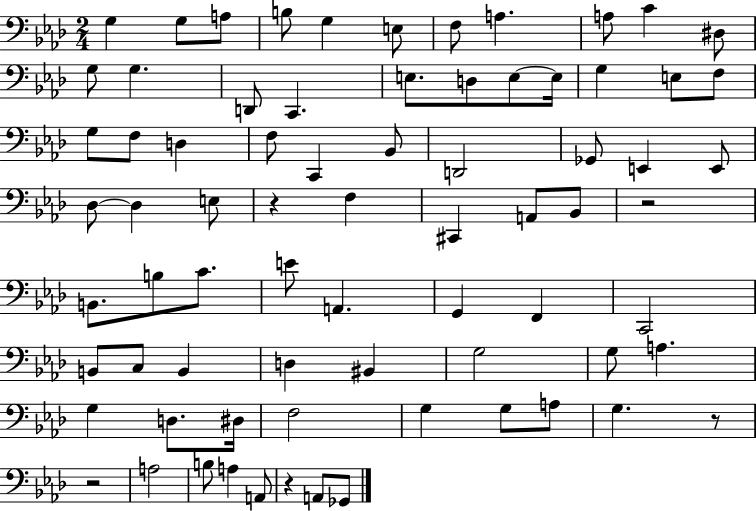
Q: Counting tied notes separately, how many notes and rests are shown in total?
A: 74